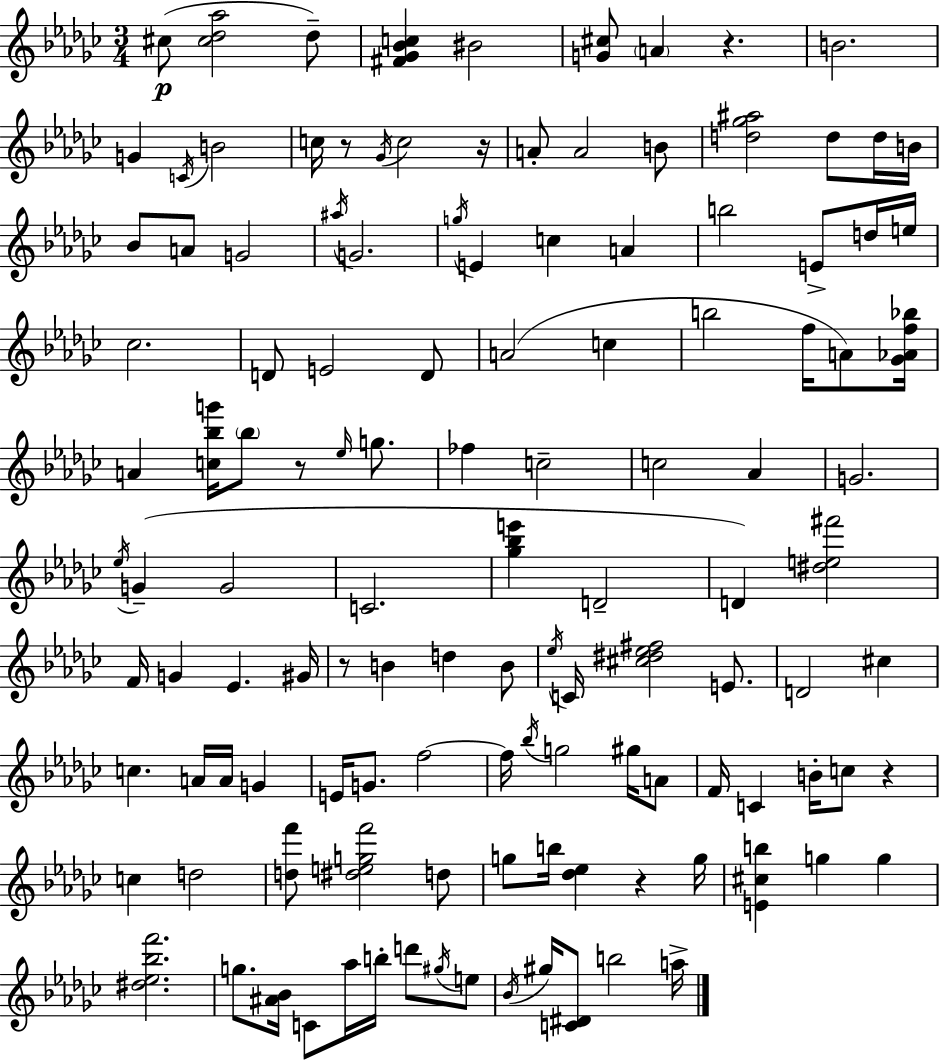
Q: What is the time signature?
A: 3/4